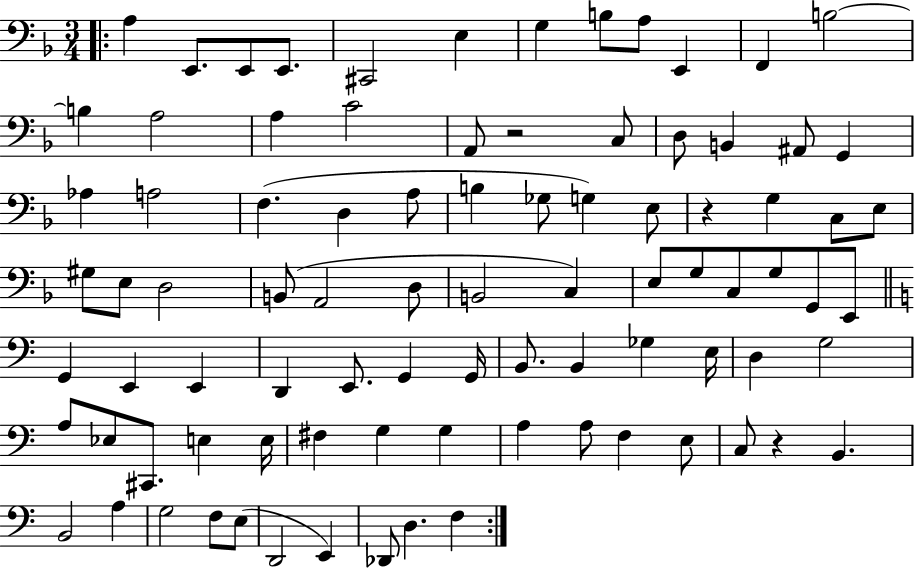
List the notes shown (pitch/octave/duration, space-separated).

A3/q E2/e. E2/e E2/e. C#2/h E3/q G3/q B3/e A3/e E2/q F2/q B3/h B3/q A3/h A3/q C4/h A2/e R/h C3/e D3/e B2/q A#2/e G2/q Ab3/q A3/h F3/q. D3/q A3/e B3/q Gb3/e G3/q E3/e R/q G3/q C3/e E3/e G#3/e E3/e D3/h B2/e A2/h D3/e B2/h C3/q E3/e G3/e C3/e G3/e G2/e E2/e G2/q E2/q E2/q D2/q E2/e. G2/q G2/s B2/e. B2/q Gb3/q E3/s D3/q G3/h A3/e Eb3/e C#2/e. E3/q E3/s F#3/q G3/q G3/q A3/q A3/e F3/q E3/e C3/e R/q B2/q. B2/h A3/q G3/h F3/e E3/e D2/h E2/q Db2/e D3/q. F3/q